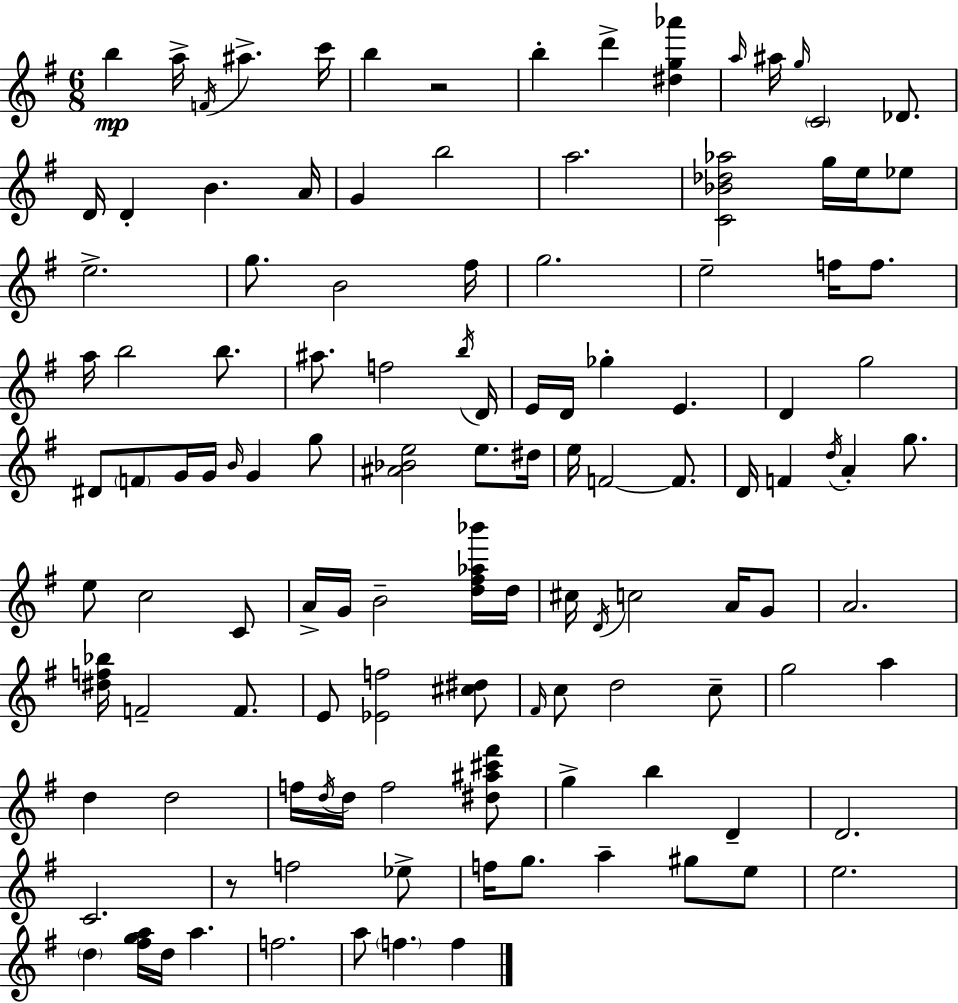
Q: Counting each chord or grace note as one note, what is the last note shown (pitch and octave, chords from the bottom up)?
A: F5